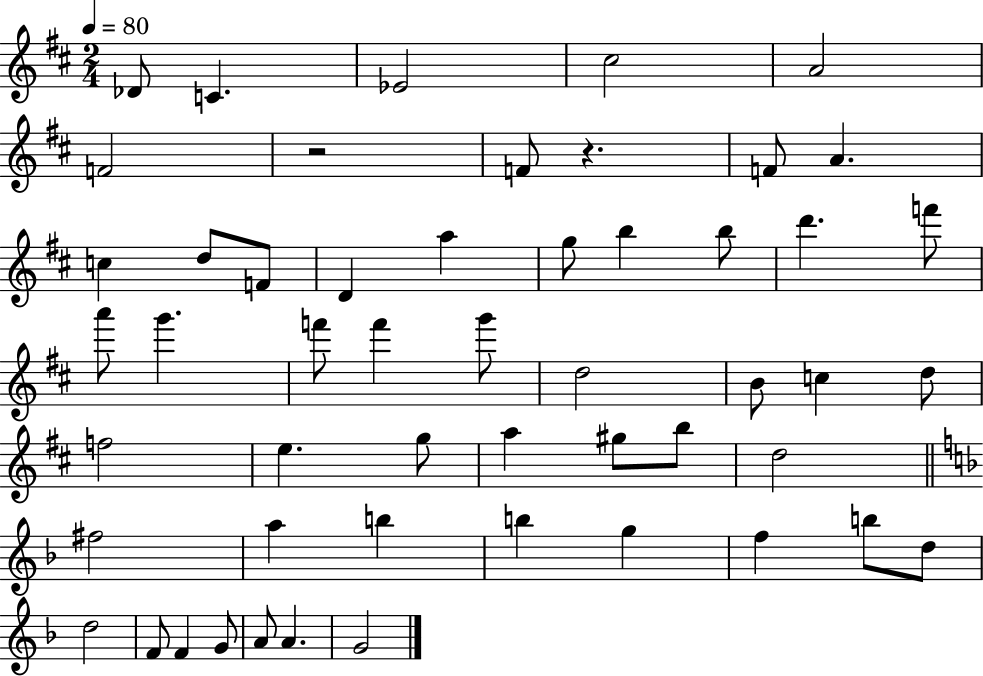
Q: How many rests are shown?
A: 2